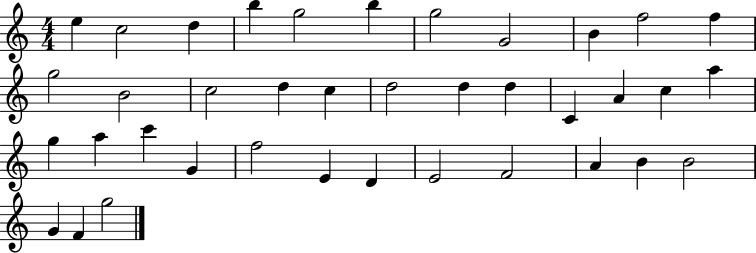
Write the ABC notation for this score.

X:1
T:
M:4/4
L:1/8
K:C
e2 c4 d2 | b2 g4 b2 | g4 G4 | B2 f4 f2 |
g4 B4 | c4 d2 c2 | d4 d2 d2 | C2 A2 c2 a2 |
g2 a2 c'2 G2 | f4 E2 D2 | E4 F4 | A2 B2 B4 |
G2 F2 g4 |]